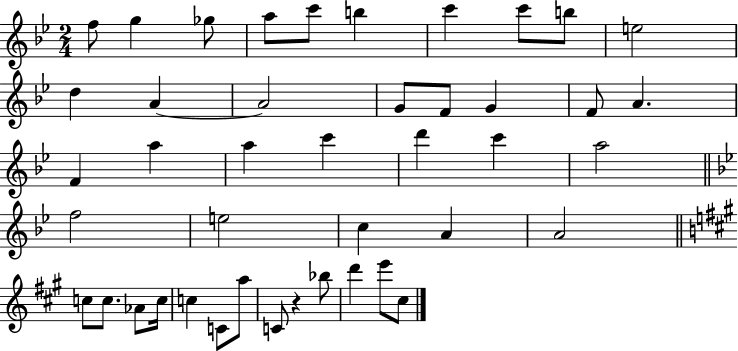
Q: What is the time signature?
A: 2/4